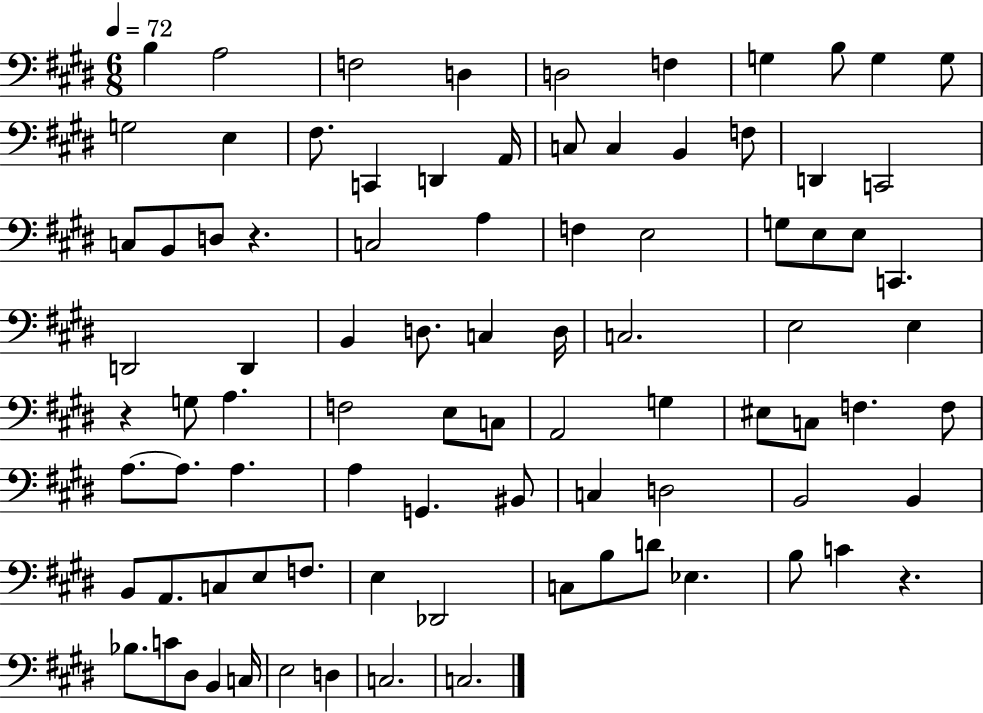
X:1
T:
M:6/8
L:1/8
Q:1/4=72
K:E clef=bass
B,2 A,4 | =F,4 =D,2 | =D,4 =F,2 | =G,2 B, =G,2 =G, |
=G,4 E,2 | F,3/2 =C,,2 =D,,2 A,,/2 | =C, =C,2 B,,2 =F, | =D,,2 =C,,4 |
=C, B,, =D, z3 | =C,4 A,2 | =F,2 E,4 | =G, E, E, =C,,3 |
=D,,4 =D,,2 | B,,2 =D,3/2 =C,2 =D,/2 | =C,6 | E,4 E,2 |
z2 =G, A,3 | =F,4 E, =C, | A,,4 =G,2 | ^E, =C, =F,3 =F, |
A,3/2- A,3/2 A,3 | A,2 =G,,3 ^B,, | =C,2 =D,4 | B,,4 B,,2 |
B,, A,,3/2 =C, E, =F,3/2 | E,2 _D,,4 | =C, B, =D _E,3 | B, =C2 z3 |
_B,3/2 =C D, =B,,2 =C,/2 | E,4 =D,2 | =C,6 | =C,6 |]